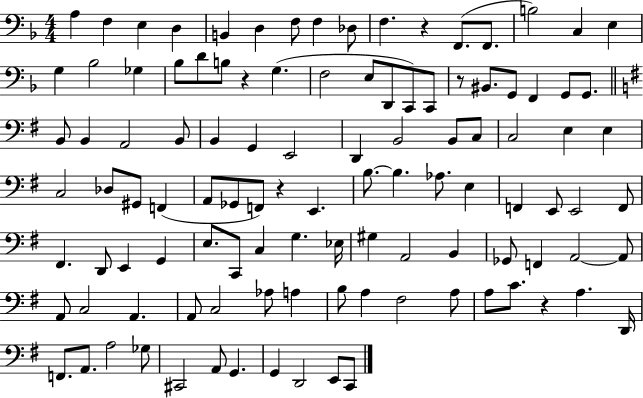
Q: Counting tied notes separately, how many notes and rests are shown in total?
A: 109